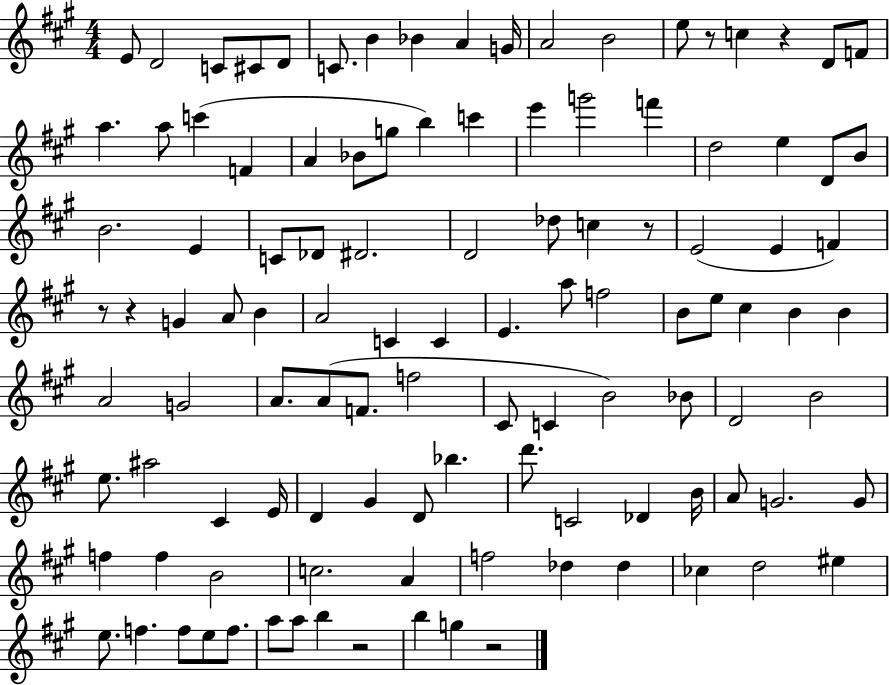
E4/e D4/h C4/e C#4/e D4/e C4/e. B4/q Bb4/q A4/q G4/s A4/h B4/h E5/e R/e C5/q R/q D4/e F4/e A5/q. A5/e C6/q F4/q A4/q Bb4/e G5/e B5/q C6/q E6/q G6/h F6/q D5/h E5/q D4/e B4/e B4/h. E4/q C4/e Db4/e D#4/h. D4/h Db5/e C5/q R/e E4/h E4/q F4/q R/e R/q G4/q A4/e B4/q A4/h C4/q C4/q E4/q. A5/e F5/h B4/e E5/e C#5/q B4/q B4/q A4/h G4/h A4/e. A4/e F4/e. F5/h C#4/e C4/q B4/h Bb4/e D4/h B4/h E5/e. A#5/h C#4/q E4/s D4/q G#4/q D4/e Bb5/q. D6/e. C4/h Db4/q B4/s A4/e G4/h. G4/e F5/q F5/q B4/h C5/h. A4/q F5/h Db5/q Db5/q Cb5/q D5/h E#5/q E5/e. F5/q. F5/e E5/e F5/e. A5/e A5/e B5/q R/h B5/q G5/q R/h